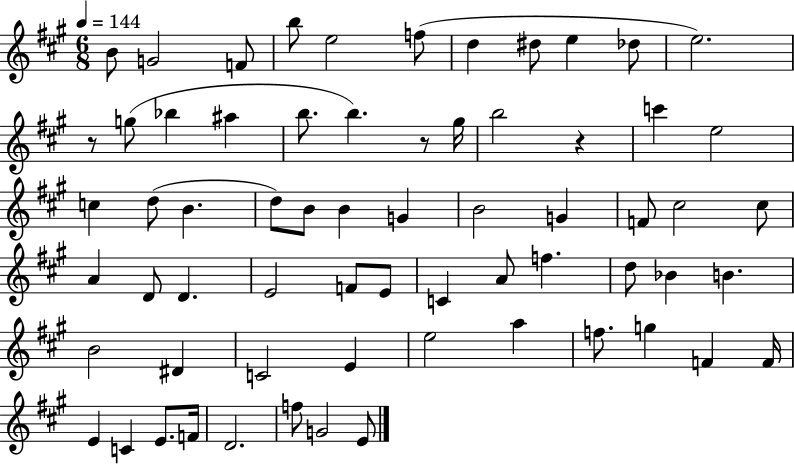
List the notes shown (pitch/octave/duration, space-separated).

B4/e G4/h F4/e B5/e E5/h F5/e D5/q D#5/e E5/q Db5/e E5/h. R/e G5/e Bb5/q A#5/q B5/e. B5/q. R/e G#5/s B5/h R/q C6/q E5/h C5/q D5/e B4/q. D5/e B4/e B4/q G4/q B4/h G4/q F4/e C#5/h C#5/e A4/q D4/e D4/q. E4/h F4/e E4/e C4/q A4/e F5/q. D5/e Bb4/q B4/q. B4/h D#4/q C4/h E4/q E5/h A5/q F5/e. G5/q F4/q F4/s E4/q C4/q E4/e. F4/s D4/h. F5/e G4/h E4/e